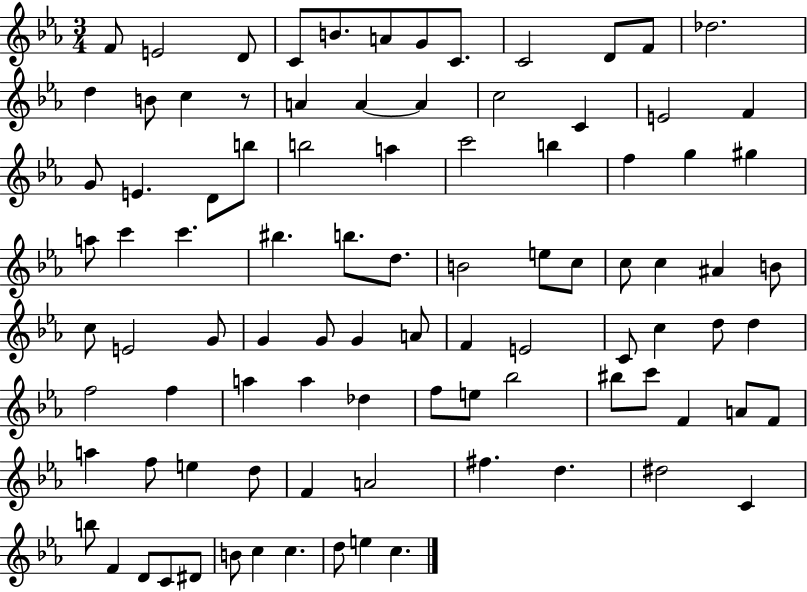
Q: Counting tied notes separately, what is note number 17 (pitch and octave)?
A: A4